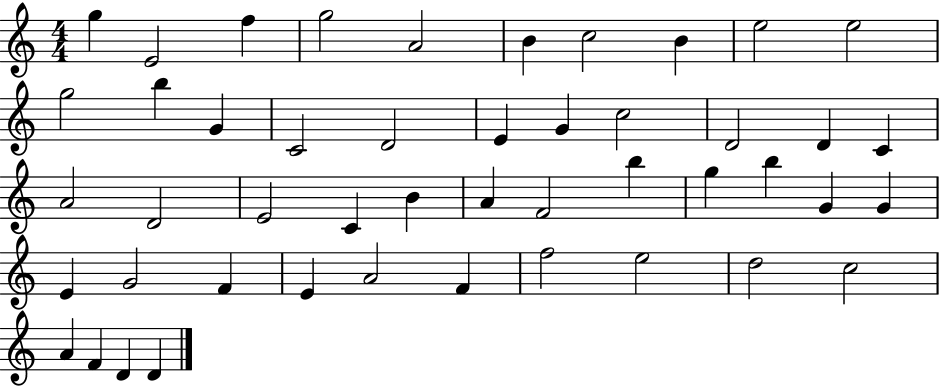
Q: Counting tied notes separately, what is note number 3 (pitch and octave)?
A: F5